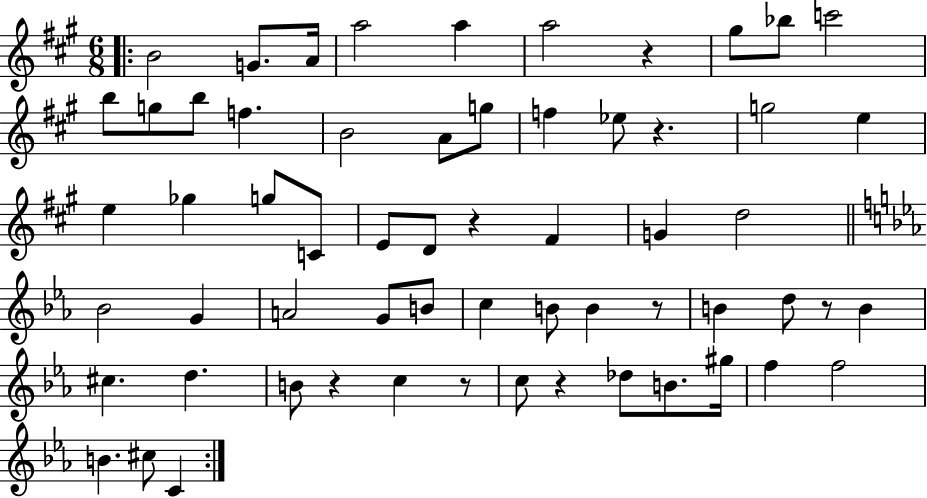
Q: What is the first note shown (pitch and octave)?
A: B4